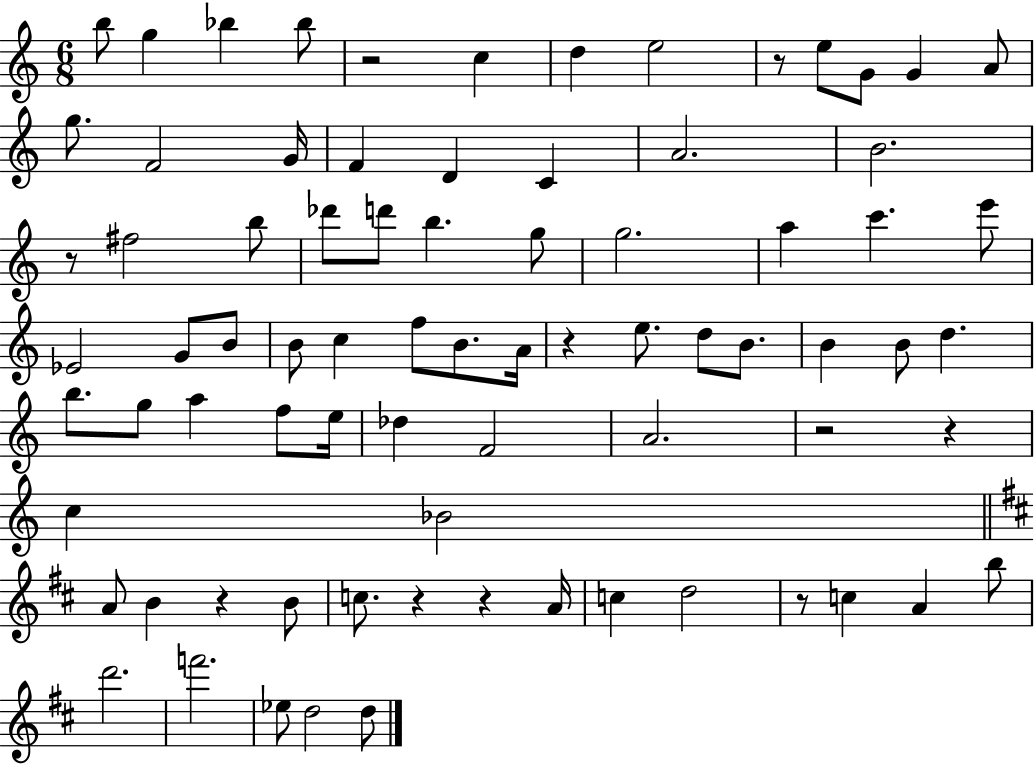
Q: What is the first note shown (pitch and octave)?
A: B5